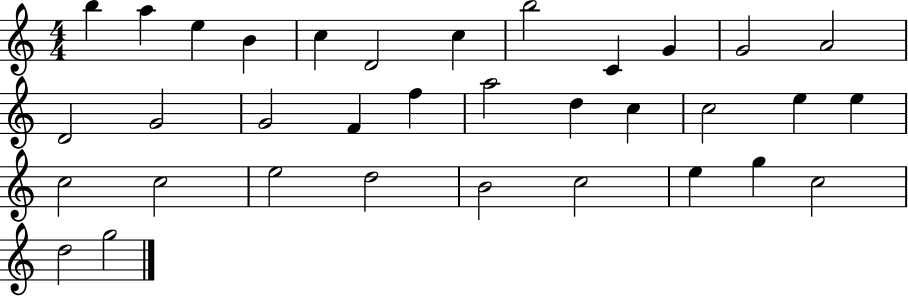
B5/q A5/q E5/q B4/q C5/q D4/h C5/q B5/h C4/q G4/q G4/h A4/h D4/h G4/h G4/h F4/q F5/q A5/h D5/q C5/q C5/h E5/q E5/q C5/h C5/h E5/h D5/h B4/h C5/h E5/q G5/q C5/h D5/h G5/h